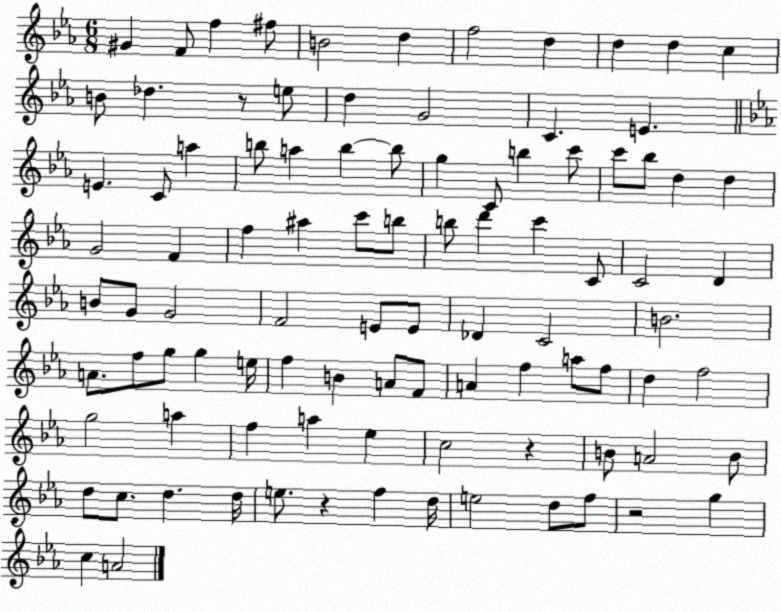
X:1
T:
M:6/8
L:1/8
K:Eb
^G2 F f2 ^f | =B4 d2 | f4 d2 | d2 d2 c2 |
=B _d3 z =e | d2 G4 | C3 =E3 ||
K:Eb
=E3 C =a2 | =b =a2 =b2- =b | g2 C =b2 c' | c' b d2 d2 |
G4 F2 | f2 ^a2 c' =b | =b d'2 c'2 C | C4 D2 |
=B G G4 | F4 =E =E | _D2 C4 | =B6 |
=A3/2 f g g2 =e/2 | f2 =B2 =A F | =A2 f2 =a f | d2 f4 |
g4 =a2 | f2 =a2 e2 | c4 z2 | =B =A4 =B |
d c3/2 d3 d/2 | =e3/2 z2 f2 d/2 | =e4 d f | z4 g2 |
c2 =A4 |]